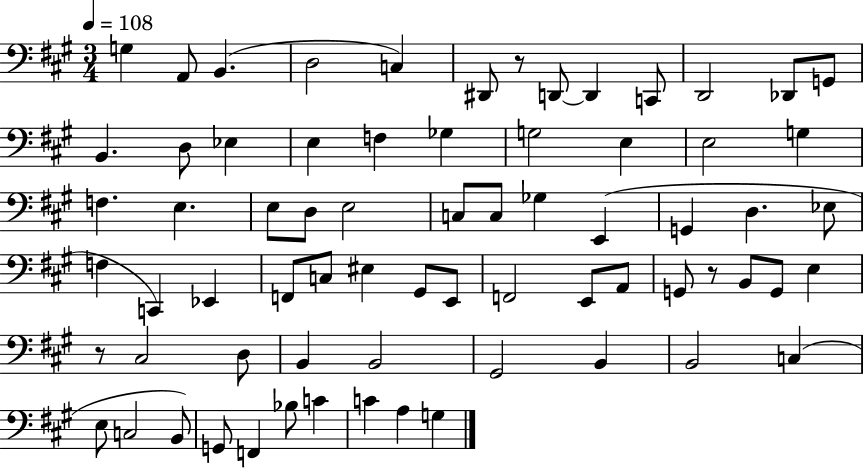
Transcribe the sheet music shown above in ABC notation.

X:1
T:
M:3/4
L:1/8
Q:1/4=108
K:A clef=bass
=G,2 A,, (B,,3 | D,4 =C,2) | ^D,, z =D,,- =D,,2 =C,, | D,,4 _D,, =G,, |
B,,3 D, _E,2 | E,2 =F,2 _G,2 | =G,4 E,2 | E,4 =G,2 |
=F,3 E,3 | E, D, E,4 | =C, =C, _G,2 (E,,2 | =G,,2 D,3 _E, |
=F,2 =C,,2) _E,,2 | =F,, =C, ^E,2 G,, =E,, | =F,,4 E,, A,, | =G,, z B,, =G,, E,2 |
z C,4 D, | B,,2 B,,4 | G,,4 B,,2 | B,,4 (=C,2 |
E, =C,4 B,,) | =G,, =F,,2 _B, =C2 | =C2 A,2 =G,2 |]